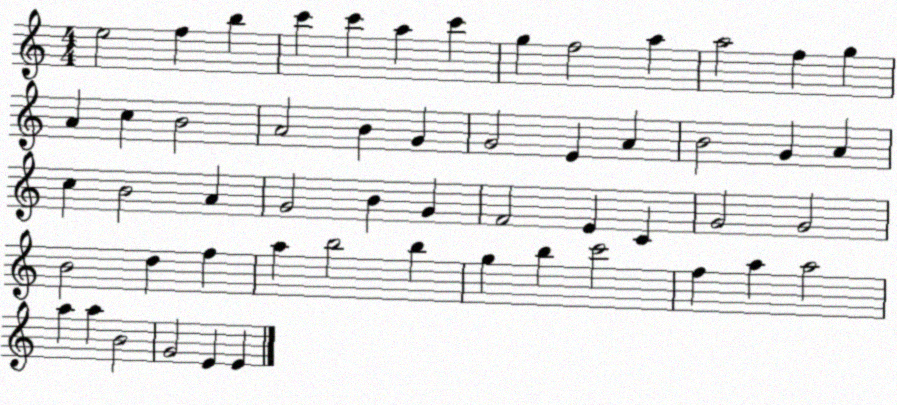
X:1
T:
M:4/4
L:1/8
K:C
e4 f2 b2 | c'2 c'2 a2 c'2 | g2 f4 a2 | a4 f2 g2 |
A2 c2 B4 | A4 B2 G2 | G4 E2 A2 | B4 G2 A2 |
c2 B4 A2 | G4 B2 G2 | F4 E2 C2 | G4 G4 |
B4 d2 f2 | a2 b4 b2 | g2 b2 c'4 | f2 a2 a4 |
a2 a2 B4 | G4 E2 E2 |]